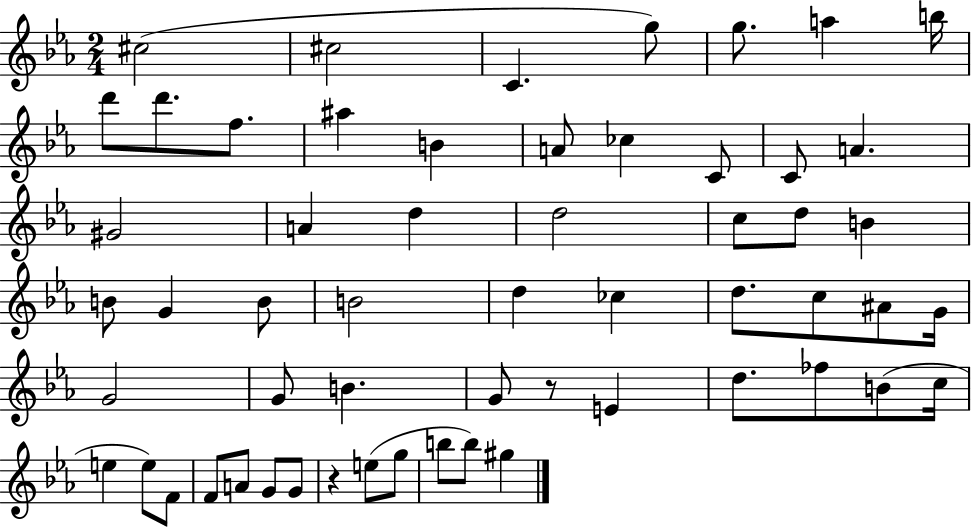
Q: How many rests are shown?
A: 2